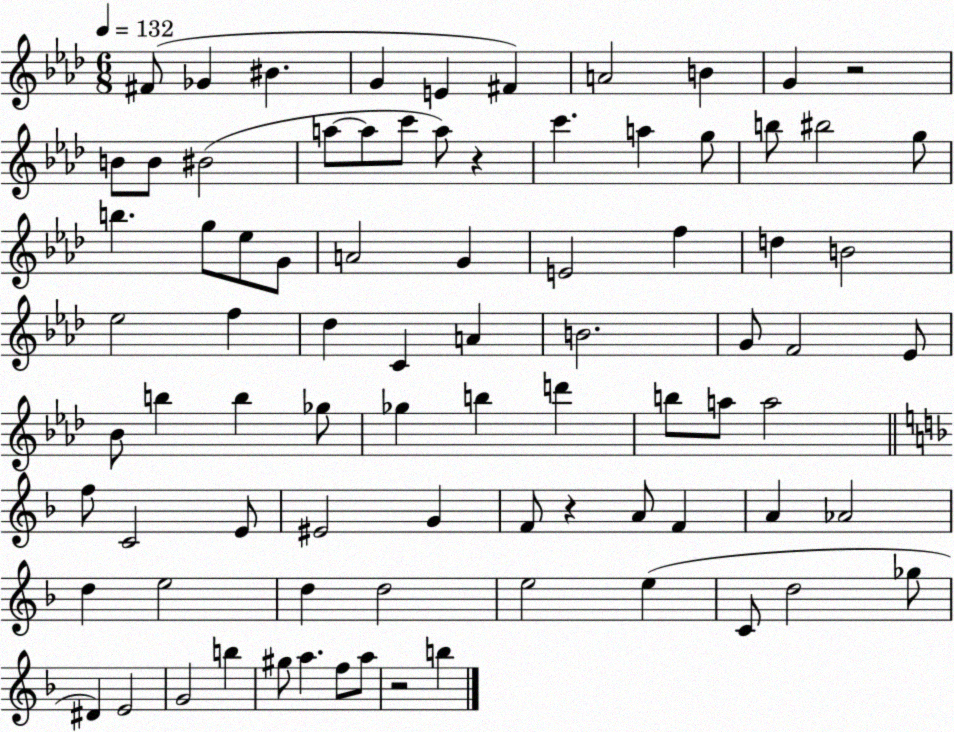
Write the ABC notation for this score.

X:1
T:
M:6/8
L:1/8
Q:1/4=132
K:Ab
(^F _G2 ^B3 | G2 =E2 ^F2) | =A4 =B2 | G2 z4 |
=B =B (^B4 | =a- =a c' =a) z2 | c'3 =a2 g | =b ^b4 g |
=b3 g e G | =A4 G2 | =E4 f2 | =d2 =B4 |
e4 f2 | d2 C2 =A2 | =B6 | G F4 E |
B =b2 =b2 _g | _g2 =b2 =d'2 | =b =a =a4 ||
K:F
f C4 E | ^E4 G2 | F z2 A F2 | A2 _A4 |
d2 e4 | d2 d4 | e4 (e2 | C d4 _g |
^D2) E4 | G4 =b2 | ^g a3 f a | z4 =b2 |]